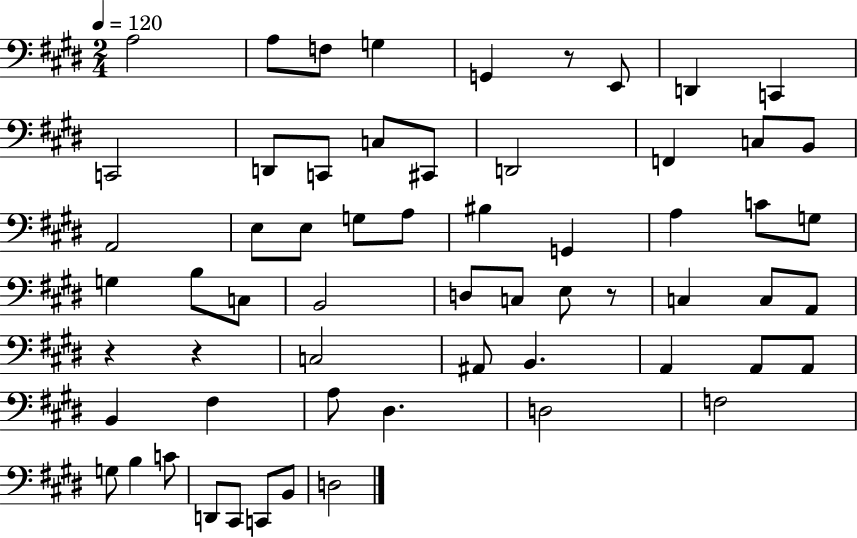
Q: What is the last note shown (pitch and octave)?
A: D3